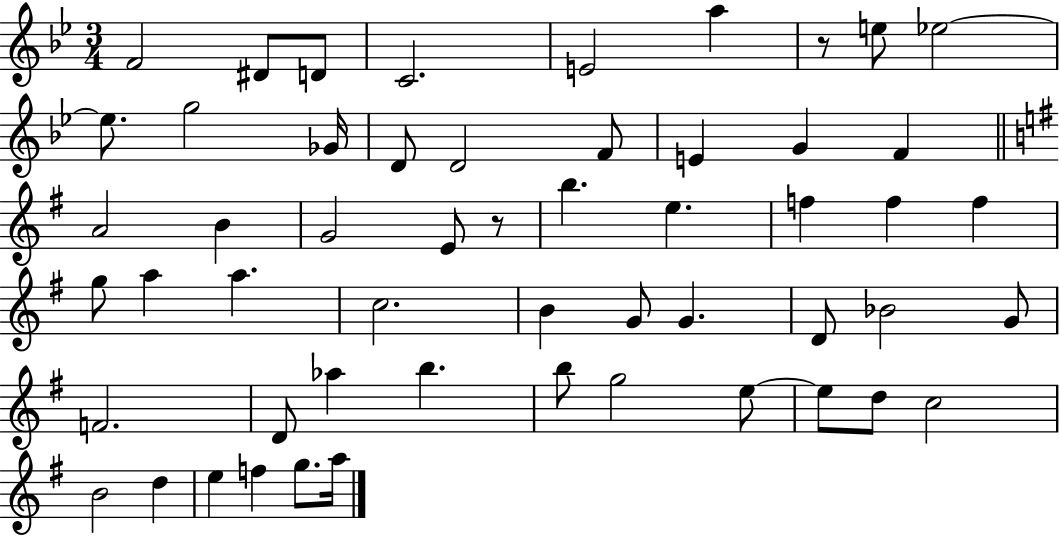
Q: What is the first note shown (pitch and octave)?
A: F4